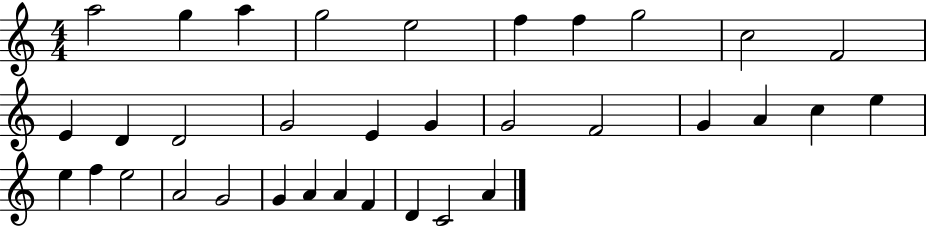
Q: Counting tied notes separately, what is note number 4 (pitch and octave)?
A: G5